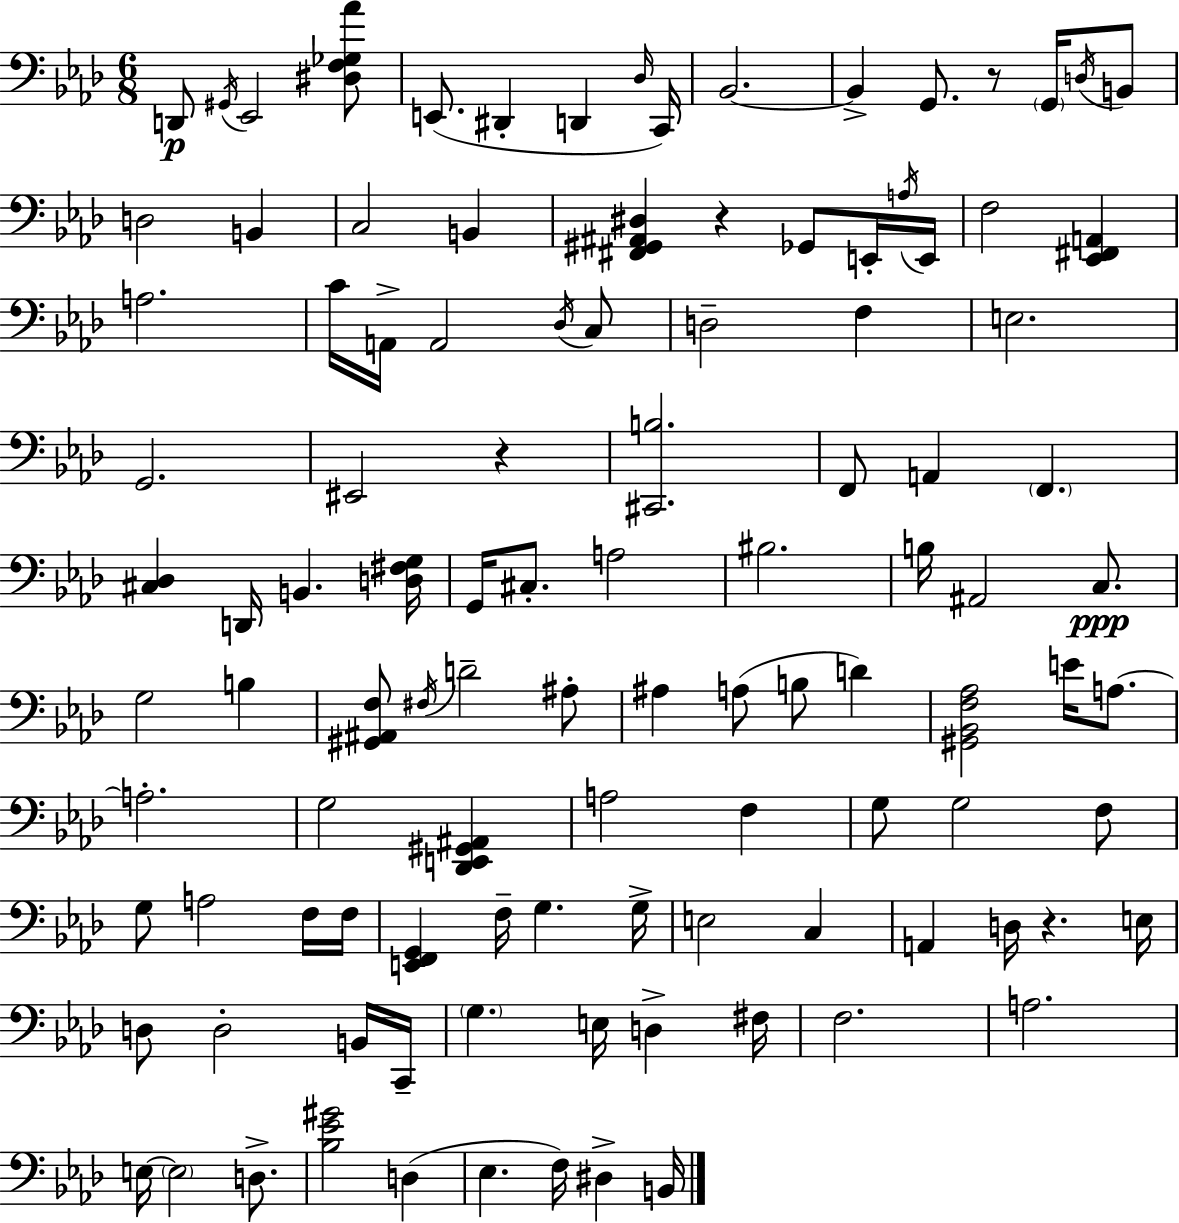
D2/e {G#2/s} Eb2/h [D#3,F3,Gb3,Ab4]/e E2/e. D#2/q D2/q {Db3/s} C2/s Bb2/h. Bb2/q G2/e. R/e G2/s {D3/s} B2/e D3/h B2/q C3/h B2/q [F#2,G#2,A#2,D#3]/q R/q Gb2/e E2/s {A3/s} E2/s F3/h [Eb2,F#2,A2]/q A3/h. C4/s A2/s A2/h {Db3/s} C3/e D3/h F3/q E3/h. G2/h. E#2/h R/q [C#2,B3]/h. F2/e A2/q F2/q. [C#3,Db3]/q D2/s B2/q. [D3,F#3,G3]/s G2/s C#3/e. A3/h B#3/h. B3/s A#2/h C3/e. G3/h B3/q [G#2,A#2,F3]/e {F#3/s} D4/h A#3/e A#3/q A3/e B3/e D4/q [G#2,Bb2,F3,Ab3]/h E4/s A3/e. A3/h. G3/h [Db2,E2,G#2,A#2]/q A3/h F3/q G3/e G3/h F3/e G3/e A3/h F3/s F3/s [E2,F2,G2]/q F3/s G3/q. G3/s E3/h C3/q A2/q D3/s R/q. E3/s D3/e D3/h B2/s C2/s G3/q. E3/s D3/q F#3/s F3/h. A3/h. E3/s E3/h D3/e. [Bb3,Eb4,G#4]/h D3/q Eb3/q. F3/s D#3/q B2/s